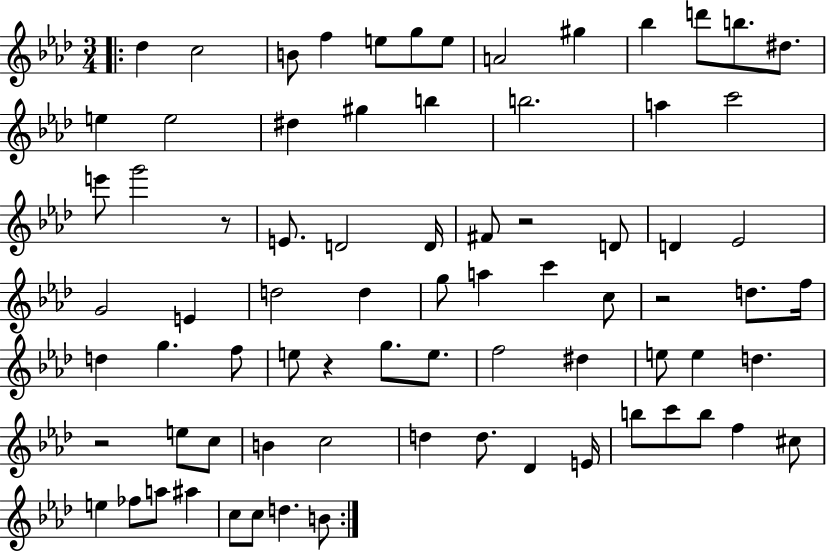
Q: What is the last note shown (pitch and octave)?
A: B4